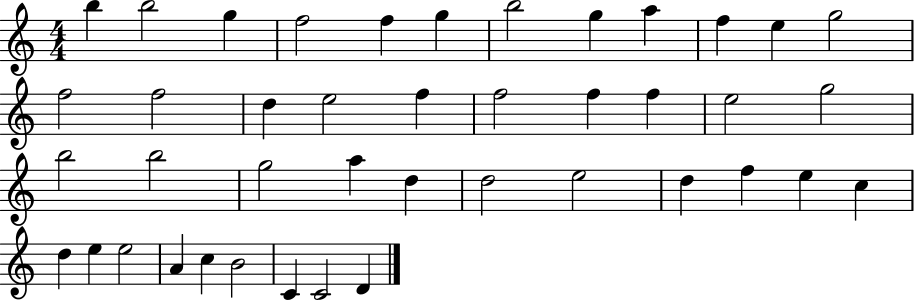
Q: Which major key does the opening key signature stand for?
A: C major